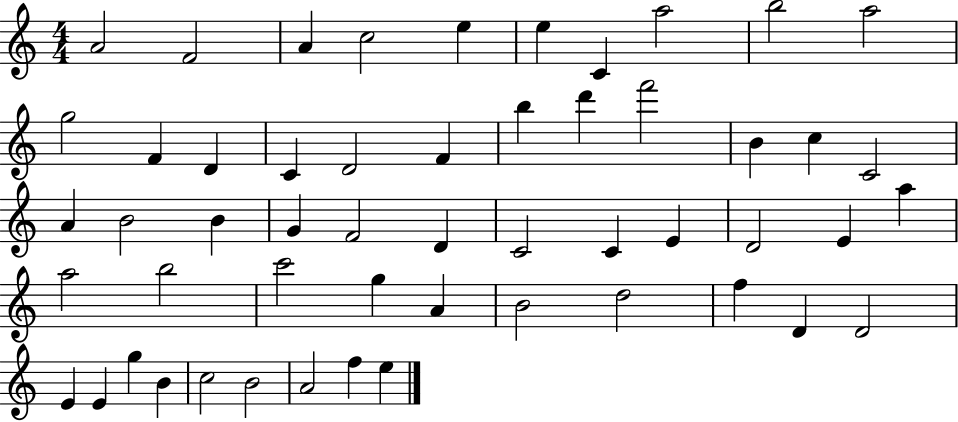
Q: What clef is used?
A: treble